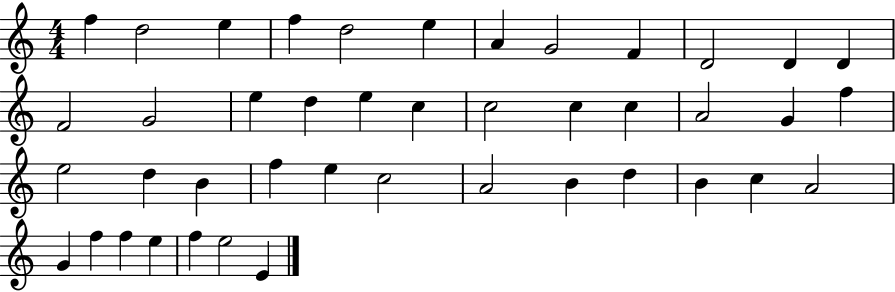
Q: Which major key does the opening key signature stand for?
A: C major